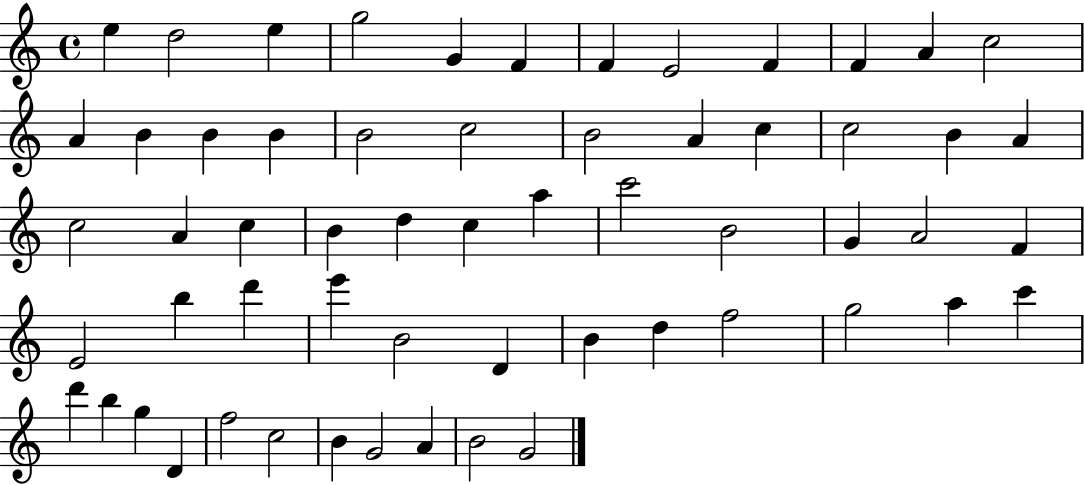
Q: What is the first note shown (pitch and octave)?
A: E5